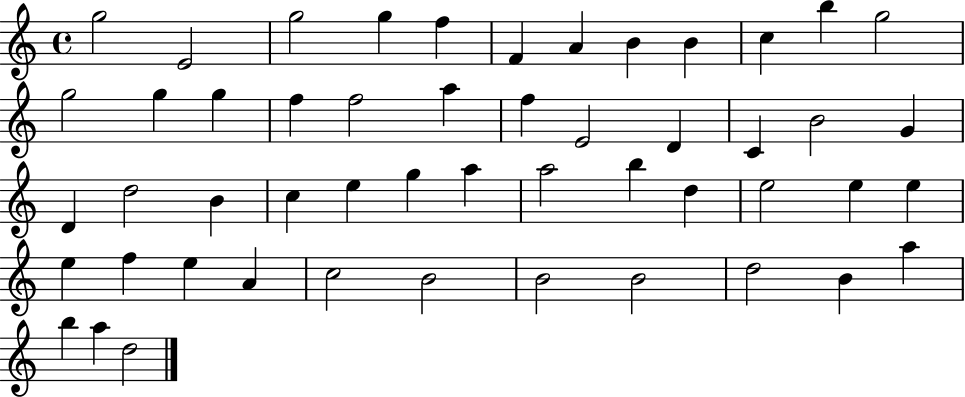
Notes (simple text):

G5/h E4/h G5/h G5/q F5/q F4/q A4/q B4/q B4/q C5/q B5/q G5/h G5/h G5/q G5/q F5/q F5/h A5/q F5/q E4/h D4/q C4/q B4/h G4/q D4/q D5/h B4/q C5/q E5/q G5/q A5/q A5/h B5/q D5/q E5/h E5/q E5/q E5/q F5/q E5/q A4/q C5/h B4/h B4/h B4/h D5/h B4/q A5/q B5/q A5/q D5/h